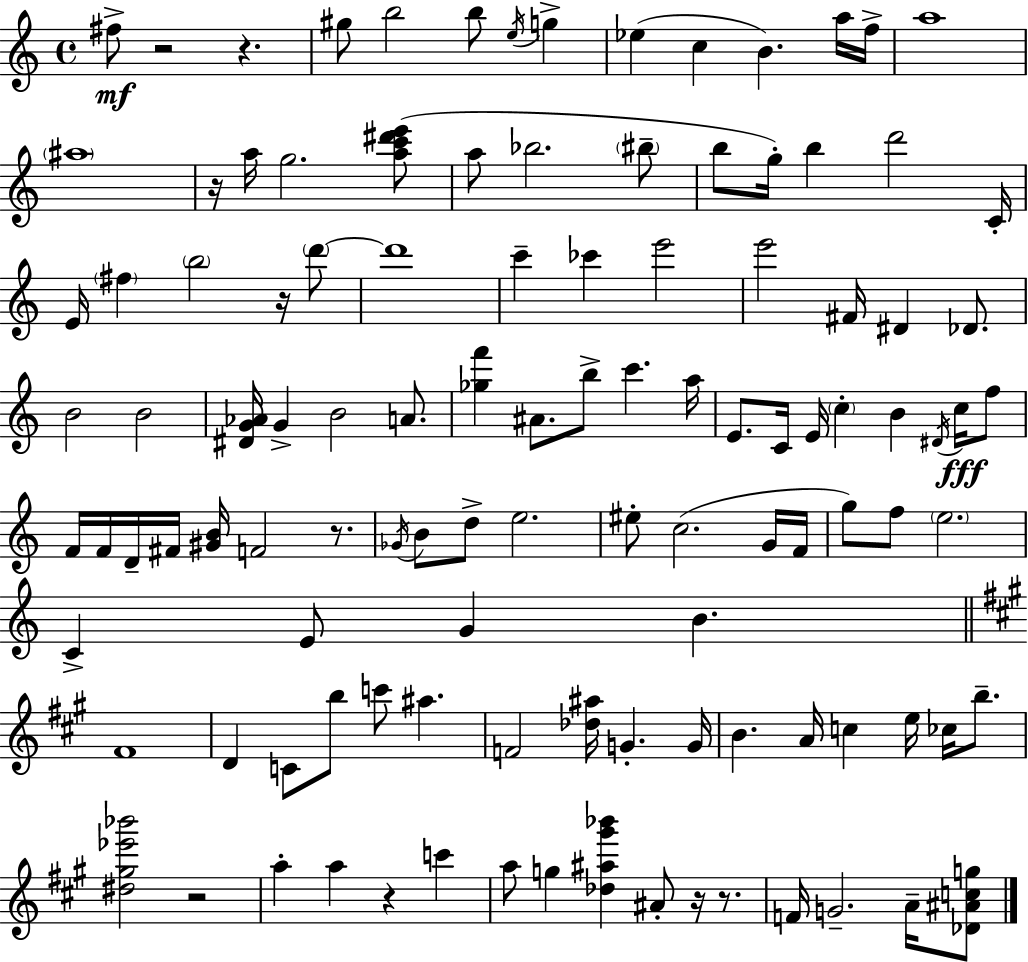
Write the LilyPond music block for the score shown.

{
  \clef treble
  \time 4/4
  \defaultTimeSignature
  \key c \major
  fis''8->\mf r2 r4. | gis''8 b''2 b''8 \acciaccatura { e''16 } g''4-> | ees''4( c''4 b'4.) a''16 f''16-> | a''1 | \break \parenthesize ais''1 | r16 a''16 g''2. <a'' c''' dis''' e'''>8( | a''8 bes''2. \parenthesize bis''8-- | b''8 g''16-.) b''4 d'''2 c'16-. | \break e'16 \parenthesize fis''4 \parenthesize b''2 r16 \parenthesize d'''8~ | d'''1 | c'''4-- ces'''4 e'''2 | e'''2 fis'16 dis'4 des'8. | \break b'2 b'2 | <dis' g' aes'>16 g'4-> b'2 a'8. | <ges'' f'''>4 ais'8. b''8-> c'''4. a''16 | e'8. c'16 e'16 \parenthesize c''4-. b'4 \acciaccatura { dis'16 }\fff c''16 f''8 | \break f'16 f'16 d'16-- fis'16 <gis' b'>16 f'2 r8. | \acciaccatura { ges'16 } b'8 d''8-> e''2. | eis''8-. c''2.( g'16 f'16 | g''8) f''8 \parenthesize e''2. | \break c'4-> e'8 g'4 b'4. | \bar "||" \break \key a \major fis'1 | d'4 c'8 b''8 c'''8 ais''4. | f'2 <des'' ais''>16 g'4.-. g'16 | b'4. a'16 c''4 e''16 ces''16 b''8.-- | \break <dis'' gis'' ees''' bes'''>2 r2 | a''4-. a''4 r4 c'''4 | a''8 g''4 <des'' ais'' gis''' bes'''>4 ais'8-. r16 r8. | f'16 g'2.-- a'16-- <des' ais' c'' g''>8 | \break \bar "|."
}